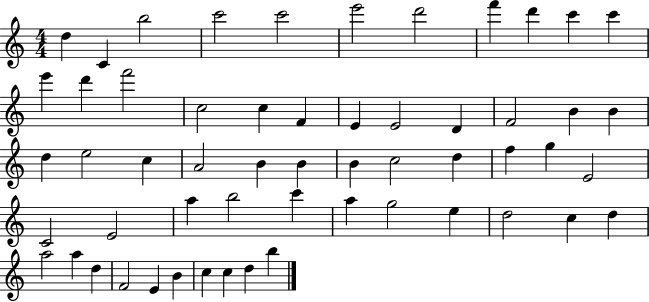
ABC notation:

X:1
T:
M:4/4
L:1/8
K:C
d2 C2 b4 | c'4 c'4 | e'4 d'4 | f'2 d'2 c'2 c'2 |
e'2 d'2 f'4 | c4 c2 F2 | E2 E4 D2 | F4 B2 B2 |
d2 e4 c2 | A4 B2 B2 | B2 c4 d2 | f2 g2 E4 |
C4 E4 | a2 b4 c'2 | a2 g4 e2 | d4 c2 d2 |
a4 a2 d2 | F4 E2 B2 | c2 c2 d2 b2 |]